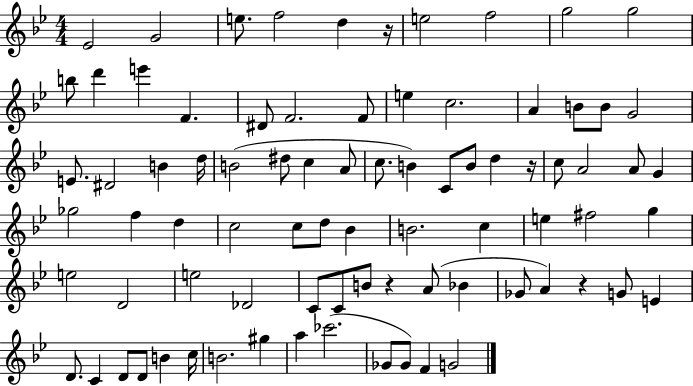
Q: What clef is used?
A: treble